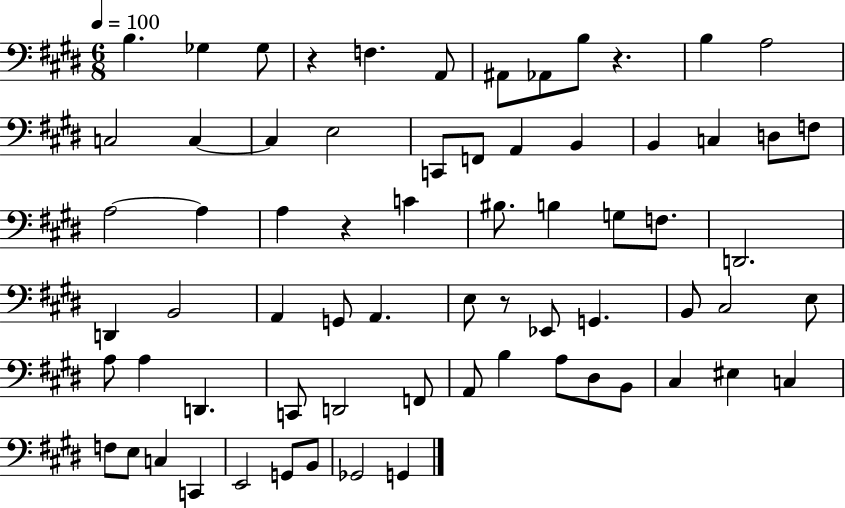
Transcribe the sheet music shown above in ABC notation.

X:1
T:
M:6/8
L:1/8
Q:1/4=100
K:E clef=bass
B,3 _G,2 _G, | z2 =F,3 A,, | ^A,, _A,, B, z3 | B,2 A,4 |
=C,4 =C,2- | =C,2 E,4 | =C,, =F,, A,,2 B,,2 | B,,2 =C,2 =D, =F, |
A,4- A,2 | A,2 z2 =C2 | ^B,3/2 =B,2 =G, =F,3/2 | =D,,6 |
=D,,2 B,,4 | A,,2 =G,, A,,3 | E, z _E,, =G,,3 | B,, C,4 E, |
A, A,2 =D,,3 | =C,, =D,,4 =F,, | A,, B,2 A, D, B,, | C,2 ^E,2 =C,2 |
=F, E, =C,2 =C,,2 | E,,4 =G,, B,, | _G,,4 =G,,2 |]